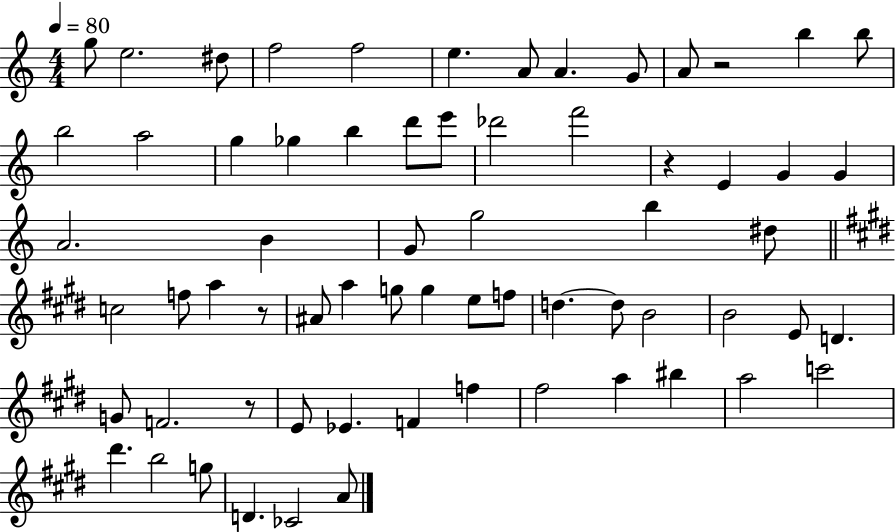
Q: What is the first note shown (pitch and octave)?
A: G5